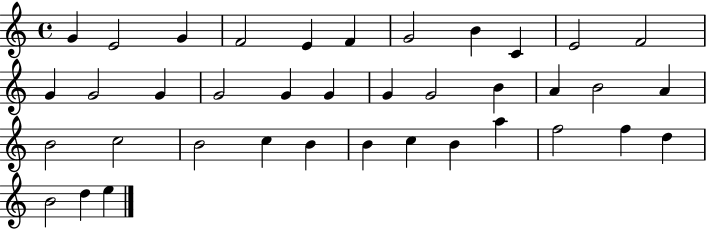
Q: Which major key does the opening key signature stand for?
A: C major